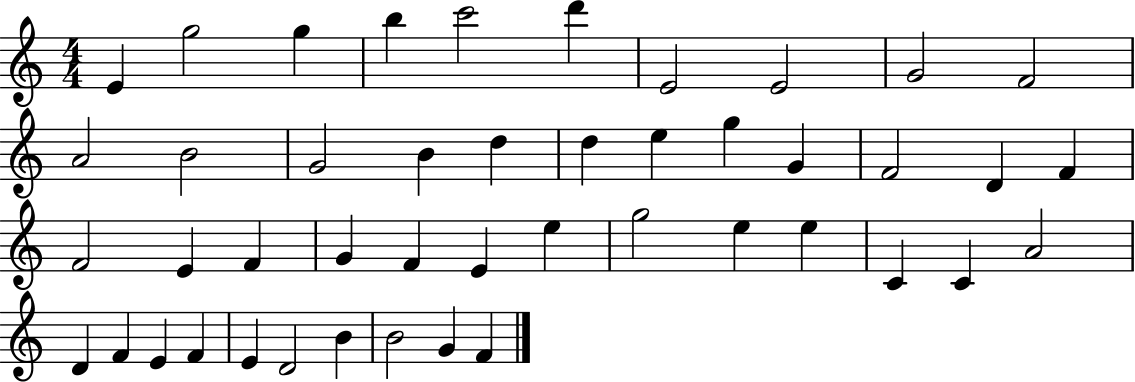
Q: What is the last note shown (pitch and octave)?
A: F4